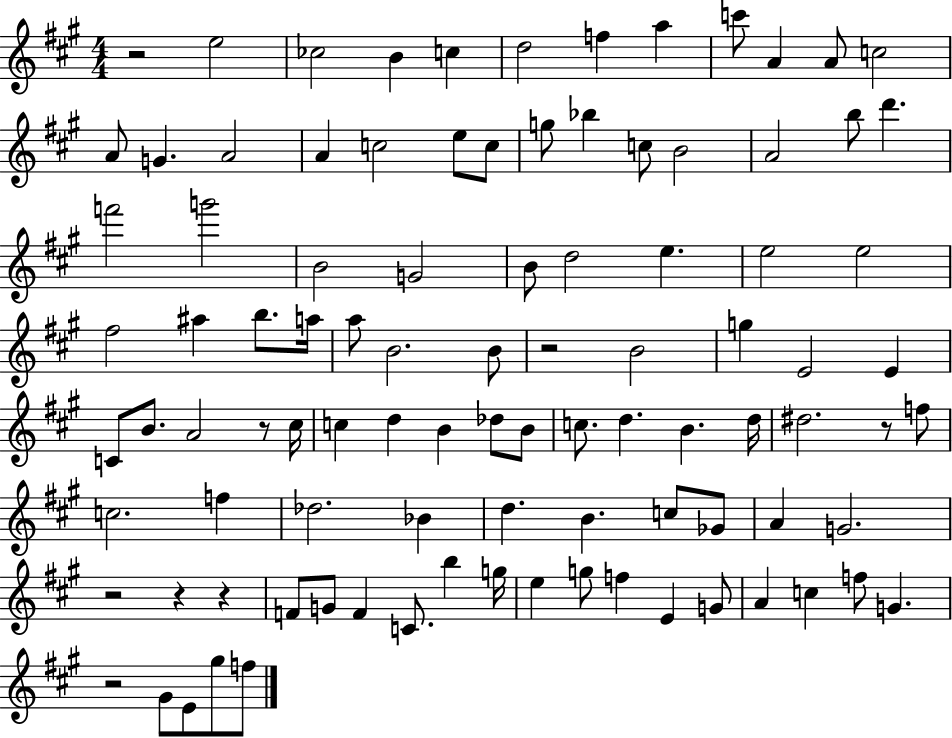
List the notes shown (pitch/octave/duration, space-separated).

R/h E5/h Cb5/h B4/q C5/q D5/h F5/q A5/q C6/e A4/q A4/e C5/h A4/e G4/q. A4/h A4/q C5/h E5/e C5/e G5/e Bb5/q C5/e B4/h A4/h B5/e D6/q. F6/h G6/h B4/h G4/h B4/e D5/h E5/q. E5/h E5/h F#5/h A#5/q B5/e. A5/s A5/e B4/h. B4/e R/h B4/h G5/q E4/h E4/q C4/e B4/e. A4/h R/e C#5/s C5/q D5/q B4/q Db5/e B4/e C5/e. D5/q. B4/q. D5/s D#5/h. R/e F5/e C5/h. F5/q Db5/h. Bb4/q D5/q. B4/q. C5/e Gb4/e A4/q G4/h. R/h R/q R/q F4/e G4/e F4/q C4/e. B5/q G5/s E5/q G5/e F5/q E4/q G4/e A4/q C5/q F5/e G4/q. R/h G#4/e E4/e G#5/e F5/e